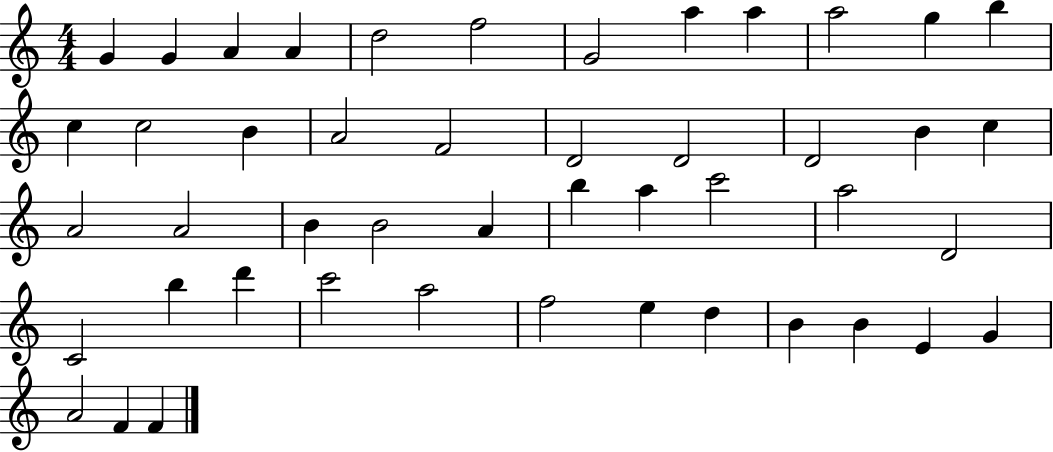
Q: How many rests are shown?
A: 0